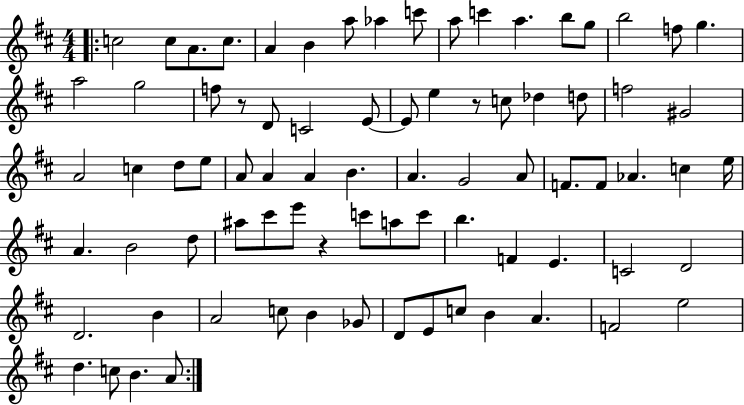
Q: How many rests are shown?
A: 3